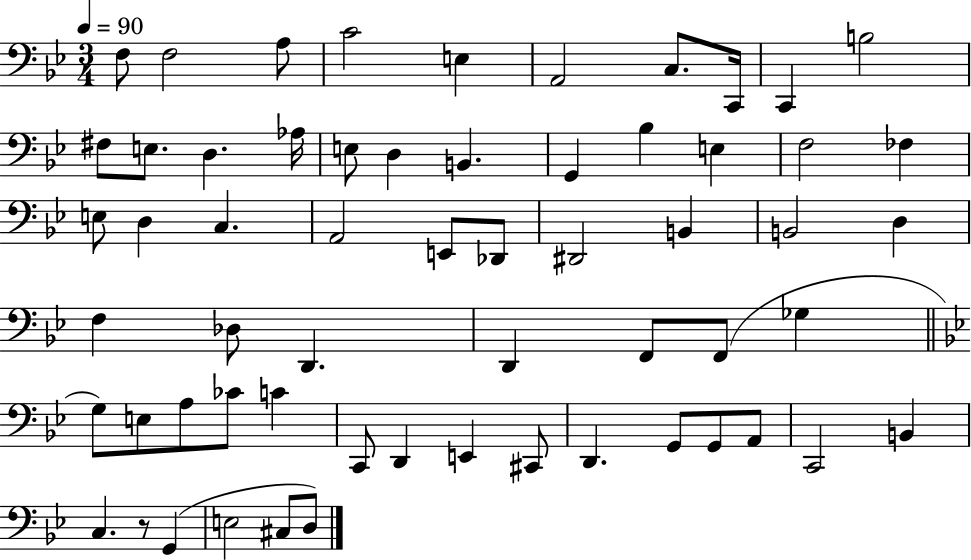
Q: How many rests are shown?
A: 1